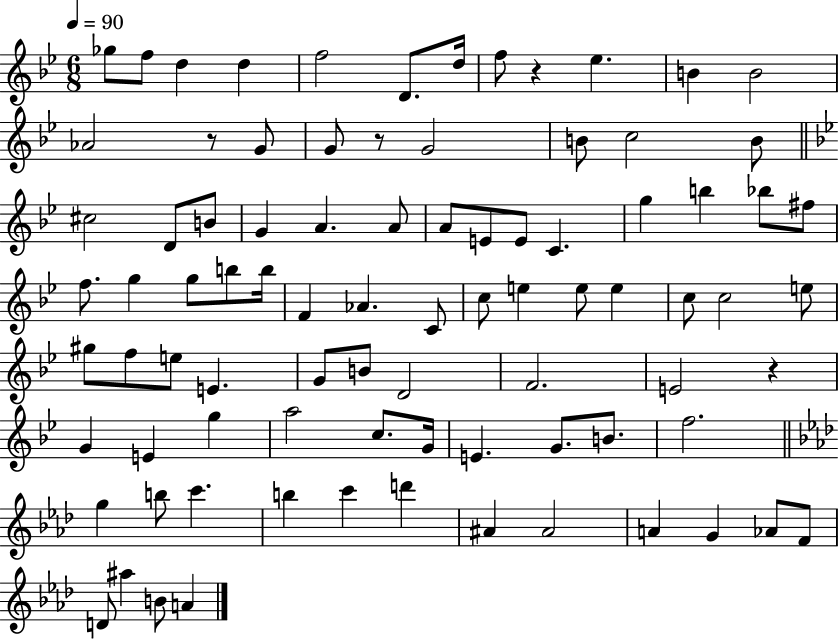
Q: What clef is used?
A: treble